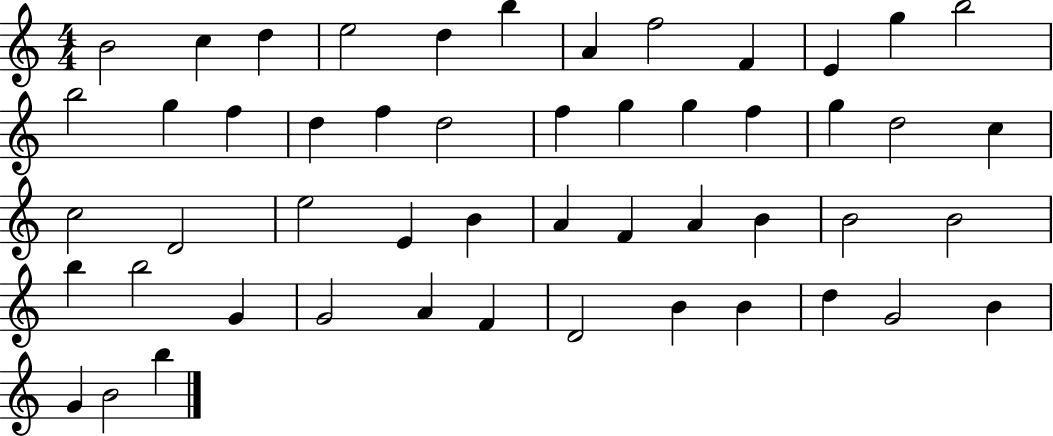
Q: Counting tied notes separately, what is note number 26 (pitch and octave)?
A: C5